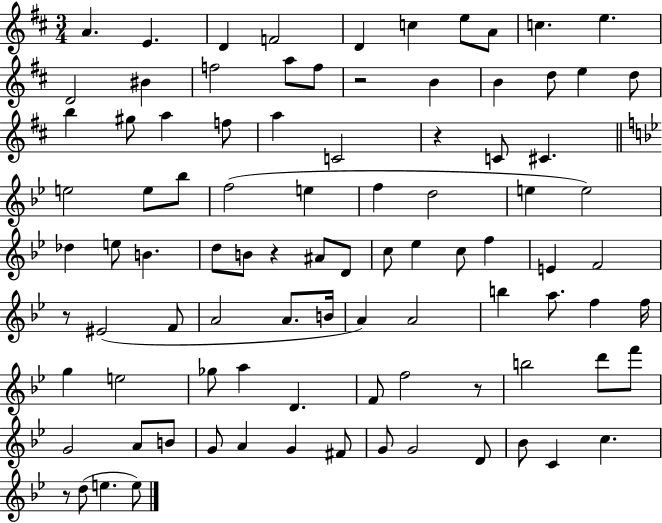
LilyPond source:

{
  \clef treble
  \numericTimeSignature
  \time 3/4
  \key d \major
  a'4. e'4. | d'4 f'2 | d'4 c''4 e''8 a'8 | c''4. e''4. | \break d'2 bis'4 | f''2 a''8 f''8 | r2 b'4 | b'4 d''8 e''4 d''8 | \break b''4 gis''8 a''4 f''8 | a''4 c'2 | r4 c'8 cis'4. | \bar "||" \break \key g \minor e''2 e''8 bes''8 | f''2( e''4 | f''4 d''2 | e''4 e''2) | \break des''4 e''8 b'4. | d''8 b'8 r4 ais'8 d'8 | c''8 ees''4 c''8 f''4 | e'4 f'2 | \break r8 eis'2( f'8 | a'2 a'8. b'16 | a'4) a'2 | b''4 a''8. f''4 f''16 | \break g''4 e''2 | ges''8 a''4 d'4. | f'8 f''2 r8 | b''2 d'''8 f'''8 | \break g'2 a'8 b'8 | g'8 a'4 g'4 fis'8 | g'8 g'2 d'8 | bes'8 c'4 c''4. | \break r8 d''8( e''4. e''8) | \bar "|."
}